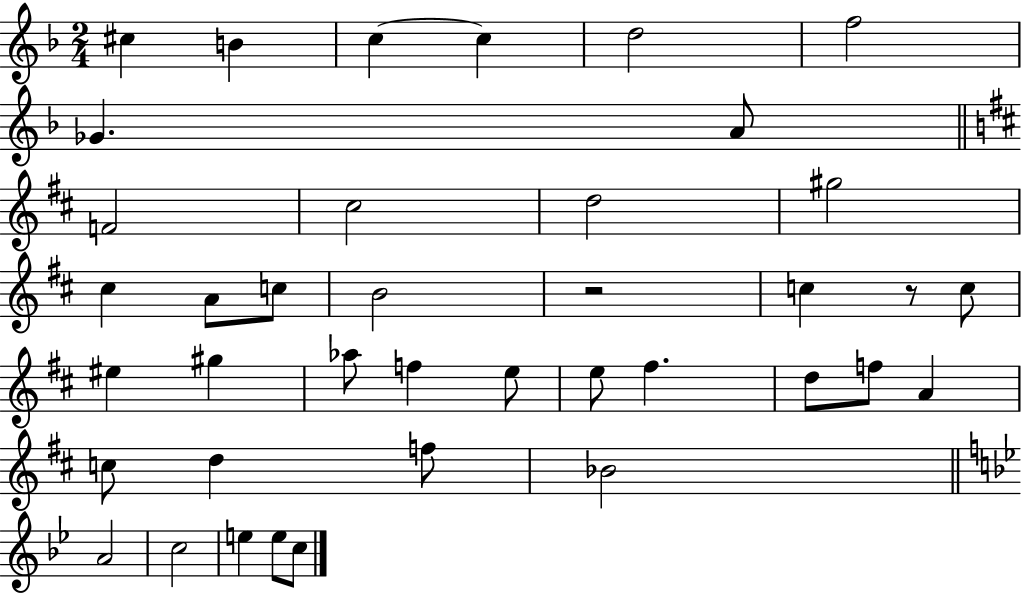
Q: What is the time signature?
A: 2/4